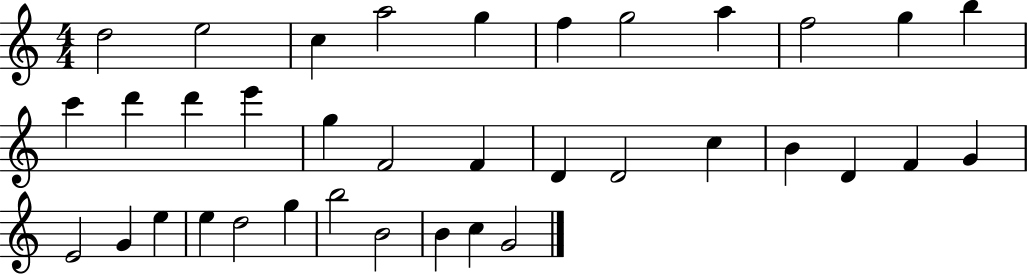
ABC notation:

X:1
T:
M:4/4
L:1/8
K:C
d4 e4 | c2 a4 g2 | f2 g4 a2 | f4 g2 b2 |
c'2 d'2 d'2 e'2 | g2 F4 F2 | D2 D4 c2 | B2 D2 F2 G2 |
E4 G2 e2 | e2 d4 g2 | b4 B4 | B2 c2 G4 |]